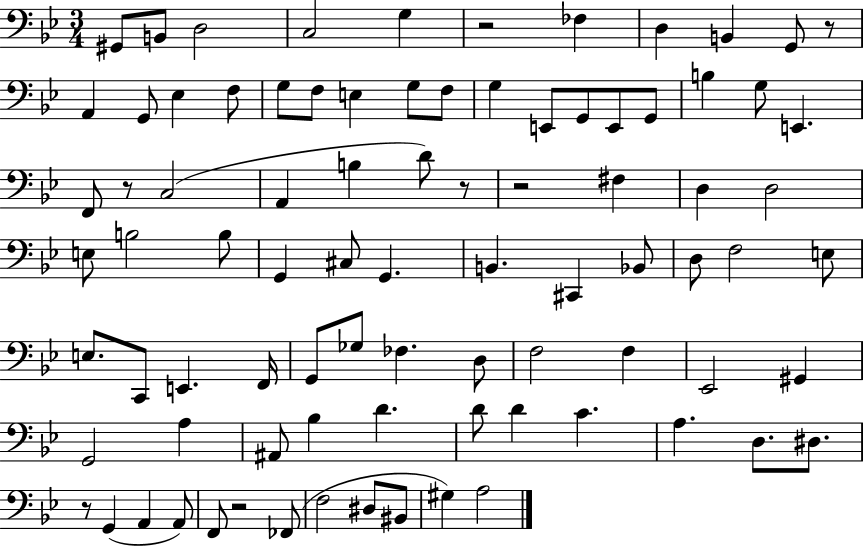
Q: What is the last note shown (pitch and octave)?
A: A3